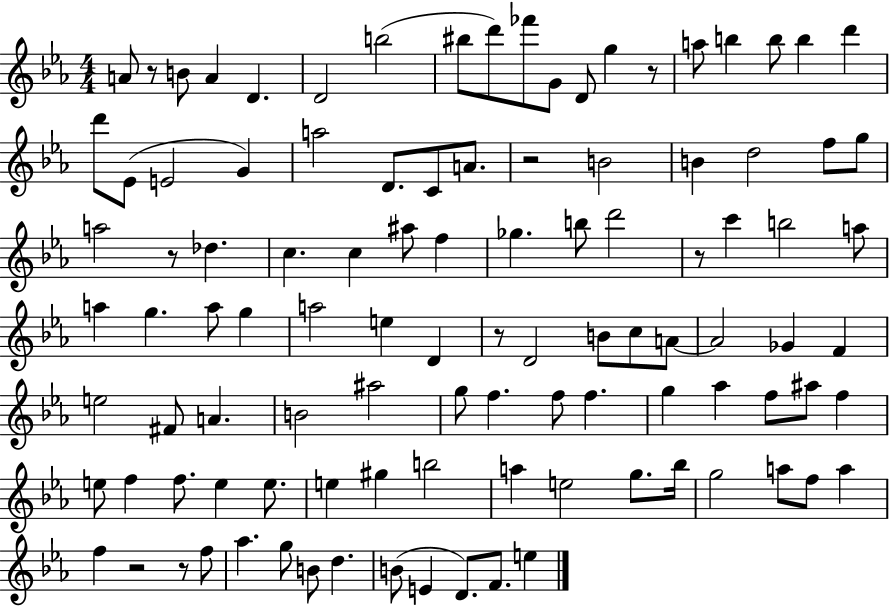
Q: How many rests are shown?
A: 8